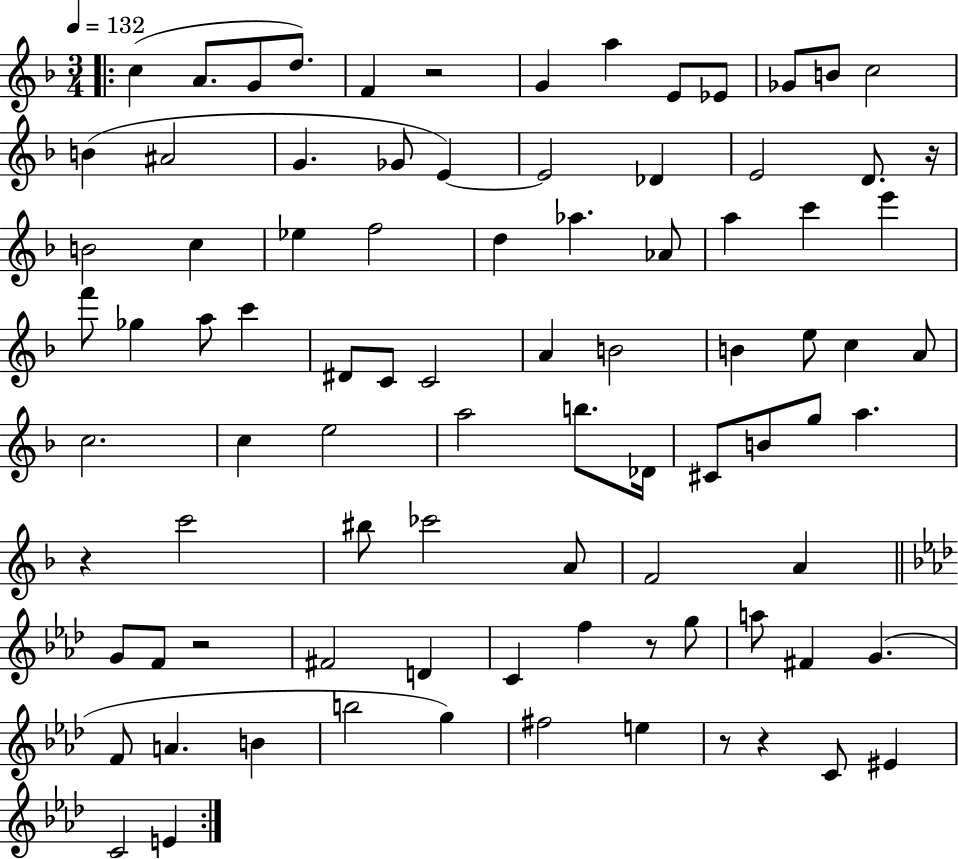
C5/q A4/e. G4/e D5/e. F4/q R/h G4/q A5/q E4/e Eb4/e Gb4/e B4/e C5/h B4/q A#4/h G4/q. Gb4/e E4/q E4/h Db4/q E4/h D4/e. R/s B4/h C5/q Eb5/q F5/h D5/q Ab5/q. Ab4/e A5/q C6/q E6/q F6/e Gb5/q A5/e C6/q D#4/e C4/e C4/h A4/q B4/h B4/q E5/e C5/q A4/e C5/h. C5/q E5/h A5/h B5/e. Db4/s C#4/e B4/e G5/e A5/q. R/q C6/h B#5/e Cb6/h A4/e F4/h A4/q G4/e F4/e R/h F#4/h D4/q C4/q F5/q R/e G5/e A5/e F#4/q G4/q. F4/e A4/q. B4/q B5/h G5/q F#5/h E5/q R/e R/q C4/e E#4/q C4/h E4/q